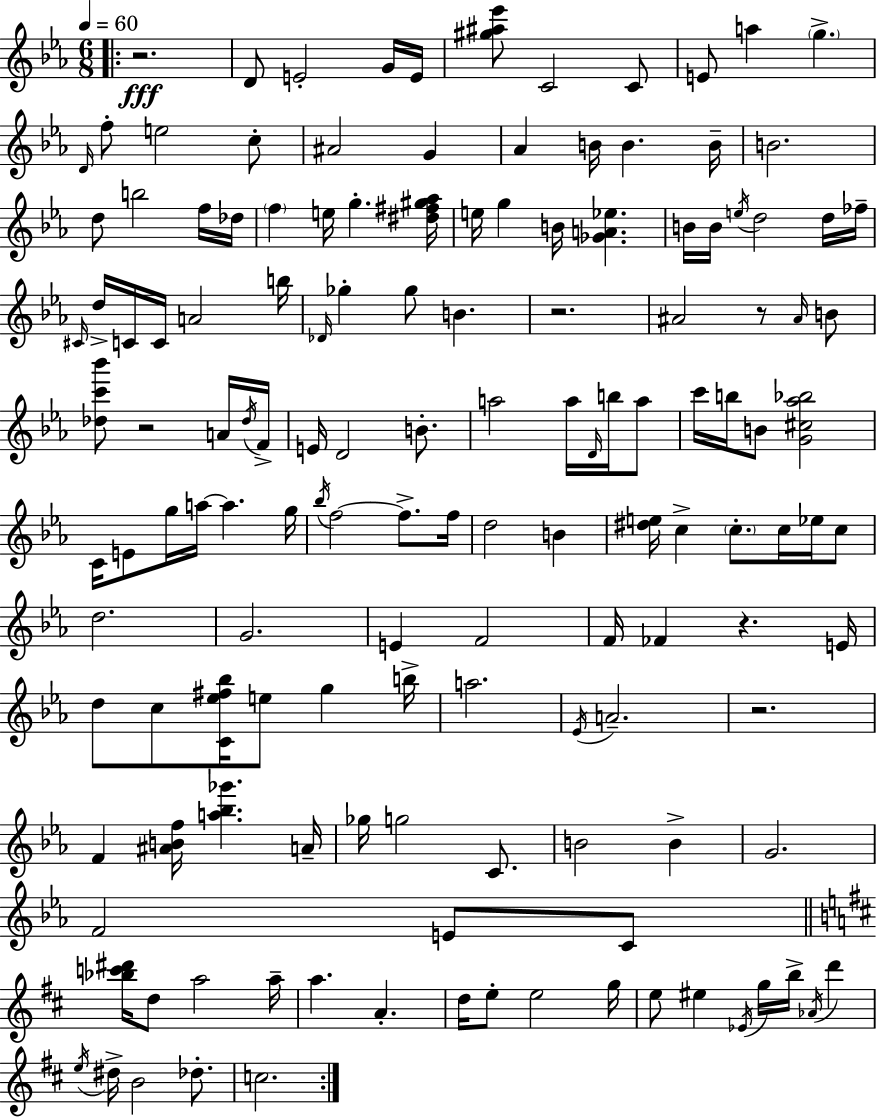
{
  \clef treble
  \numericTimeSignature
  \time 6/8
  \key c \minor
  \tempo 4 = 60
  \repeat volta 2 { \bar ".|:" r2.\fff | d'8 e'2-. g'16 e'16 | <gis'' ais'' ees'''>8 c'2 c'8 | e'8 a''4 \parenthesize g''4.-> | \break \grace { d'16 } f''8-. e''2 c''8-. | ais'2 g'4 | aes'4 b'16 b'4. b'16-- | b'2. | \break d''8 b''2 f''16 des''16 | \parenthesize f''4 e''16 g''4.-. <dis'' fis'' gis'' aes''>16 | e''16 g''4 b'16 <ges' a' ees''>4. | b'16 b'16 \acciaccatura { e''16 } d''2 d''16 fes''16-- | \break \grace { cis'16 } d''16-> c'16 c'16 a'2 b''16 | \grace { des'16 } ges''4-. ges''8 b'4. | r2. | ais'2 r8 \grace { ais'16 } b'8 | \break <des'' c''' bes'''>8 r2 a'16 \acciaccatura { des''16 } f'16-> | e'16 d'2 b'8.-. | a''2 a''16 \grace { d'16 } b''16 a''8 | c'''16 b''16 b'8 <g' cis'' aes'' bes''>2 | \break c'16 e'8 g''16 a''16~ a''4. g''16 | \acciaccatura { bes''16 } f''2~ f''8.-> f''16 | d''2 b'4 | <dis'' e''>16 c''4-> \parenthesize c''8.-. c''16 ees''16 c''8 | \break d''2. | g'2. | e'4 f'2 | f'16 fes'4 r4. e'16 | \break d''8 c''8 <c' ees'' fis'' bes''>16 e''8 g''4 b''16-> | a''2. | \acciaccatura { ees'16 } a'2.-- | r2. | \break f'4 <ais' b' f''>16 <a'' bes'' ges'''>4. a'16-- | ges''16 g''2 c'8. | b'2 b'4-> | g'2. | \break f'2 e'8 c'8 | \bar "||" \break \key d \major <bes'' c''' dis'''>16 d''8 a''2 a''16-- | a''4. a'4.-. | d''16 e''8-. e''2 g''16 | e''8 eis''4 \acciaccatura { ees'16 } g''16 b''16-> \acciaccatura { aes'16 } d'''4 | \break \acciaccatura { e''16 } dis''16-> b'2 des''8.-. | c''2. | }
}